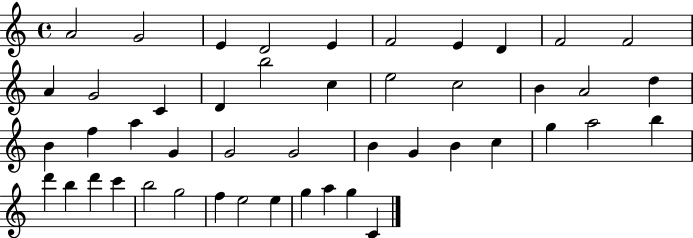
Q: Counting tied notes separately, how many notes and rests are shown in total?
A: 47